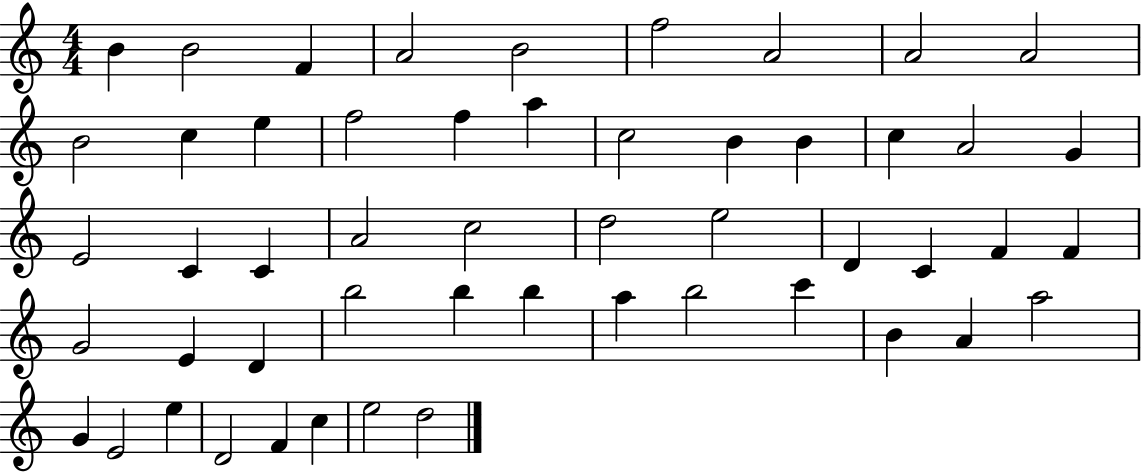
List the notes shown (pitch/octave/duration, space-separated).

B4/q B4/h F4/q A4/h B4/h F5/h A4/h A4/h A4/h B4/h C5/q E5/q F5/h F5/q A5/q C5/h B4/q B4/q C5/q A4/h G4/q E4/h C4/q C4/q A4/h C5/h D5/h E5/h D4/q C4/q F4/q F4/q G4/h E4/q D4/q B5/h B5/q B5/q A5/q B5/h C6/q B4/q A4/q A5/h G4/q E4/h E5/q D4/h F4/q C5/q E5/h D5/h